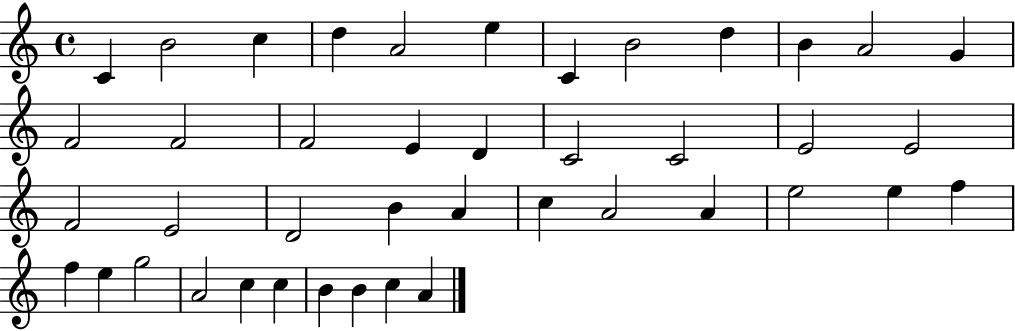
C4/q B4/h C5/q D5/q A4/h E5/q C4/q B4/h D5/q B4/q A4/h G4/q F4/h F4/h F4/h E4/q D4/q C4/h C4/h E4/h E4/h F4/h E4/h D4/h B4/q A4/q C5/q A4/h A4/q E5/h E5/q F5/q F5/q E5/q G5/h A4/h C5/q C5/q B4/q B4/q C5/q A4/q